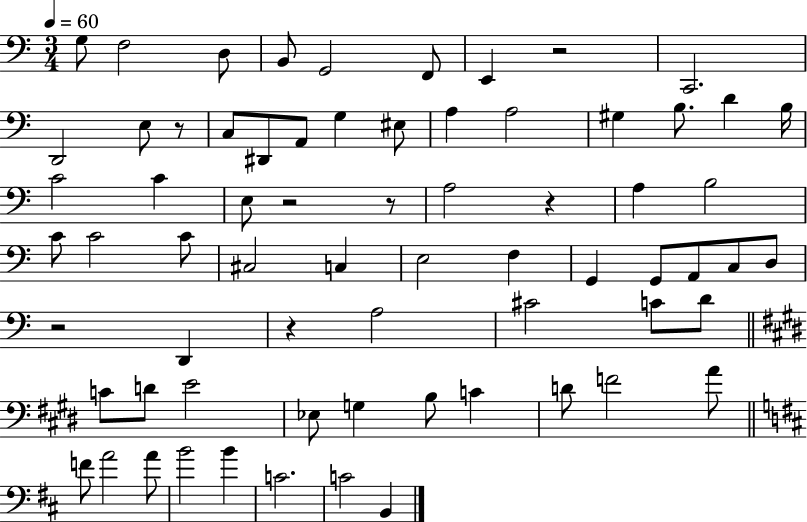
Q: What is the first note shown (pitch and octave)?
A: G3